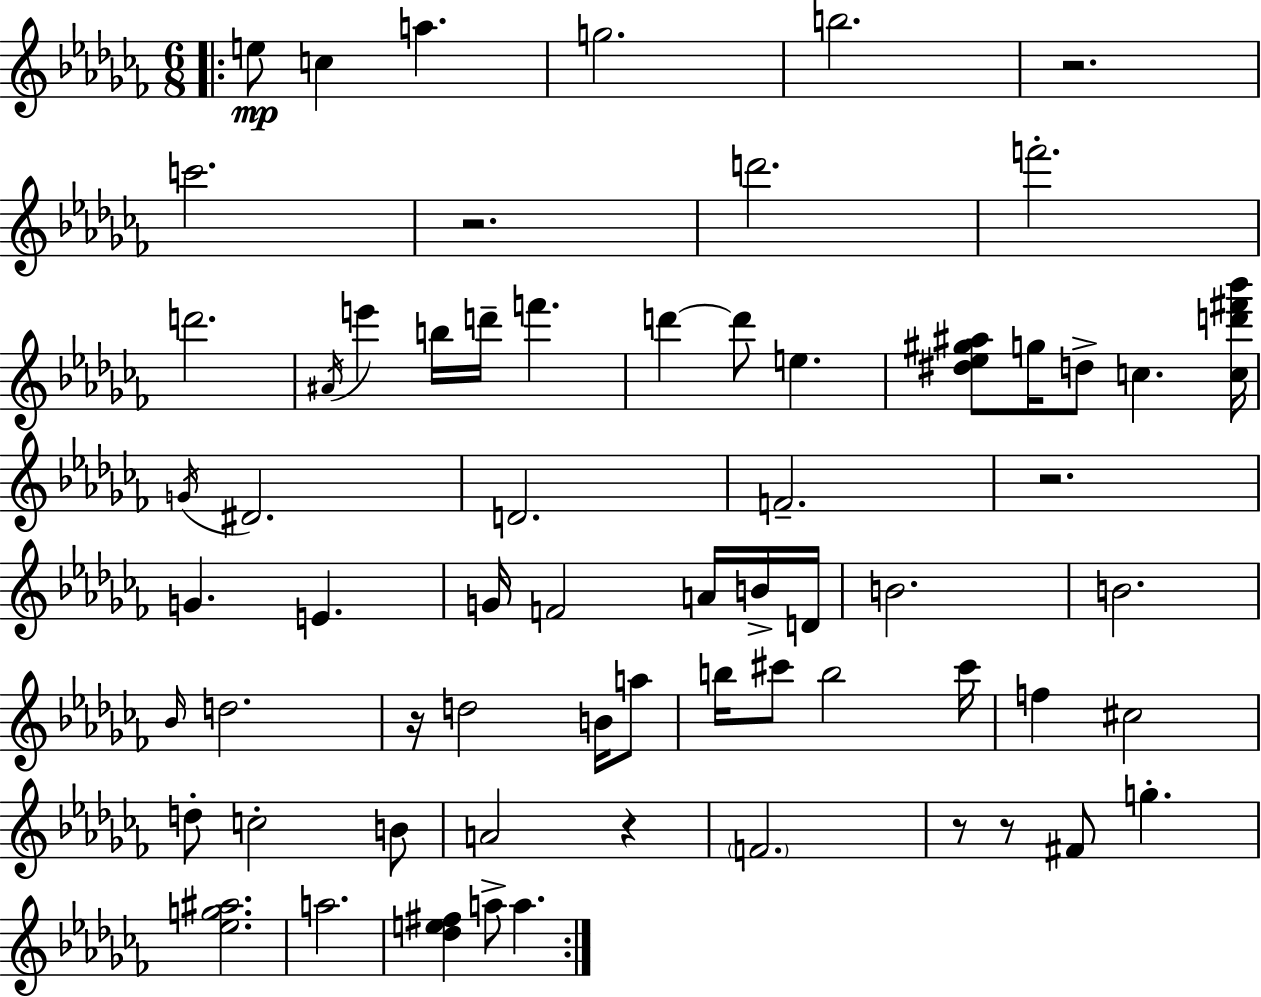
{
  \clef treble
  \numericTimeSignature
  \time 6/8
  \key aes \minor
  \repeat volta 2 { \bar ".|:" e''8\mp c''4 a''4. | g''2. | b''2. | r2. | \break c'''2. | r2. | d'''2. | f'''2.-. | \break d'''2. | \acciaccatura { ais'16 } e'''4 b''16 d'''16-- f'''4. | d'''4~ d'''8 e''4. | <dis'' ees'' gis'' ais''>8 g''16 d''8-> c''4. <c'' d''' fis''' bes'''>16 | \break \acciaccatura { g'16 } dis'2. | d'2. | f'2.-- | r2. | \break g'4. e'4. | g'16 f'2 a'16 b'16-> d'16 | b'2. | b'2. | \break \grace { bes'16 } d''2. | r16 d''2 b'16 a''8 | b''16 cis'''8 b''2 cis'''16 | f''4 cis''2 | \break d''8-. c''2-. b'8 | a'2 r4 | \parenthesize f'2. | r8 r8 fis'8 g''4.-. | \break <ees'' g'' ais''>2. | a''2. | <des'' e'' fis''>4 a''8-> a''4. | }
}